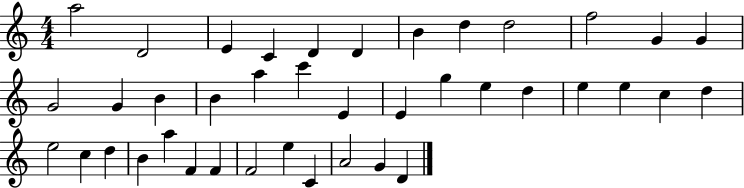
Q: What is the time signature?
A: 4/4